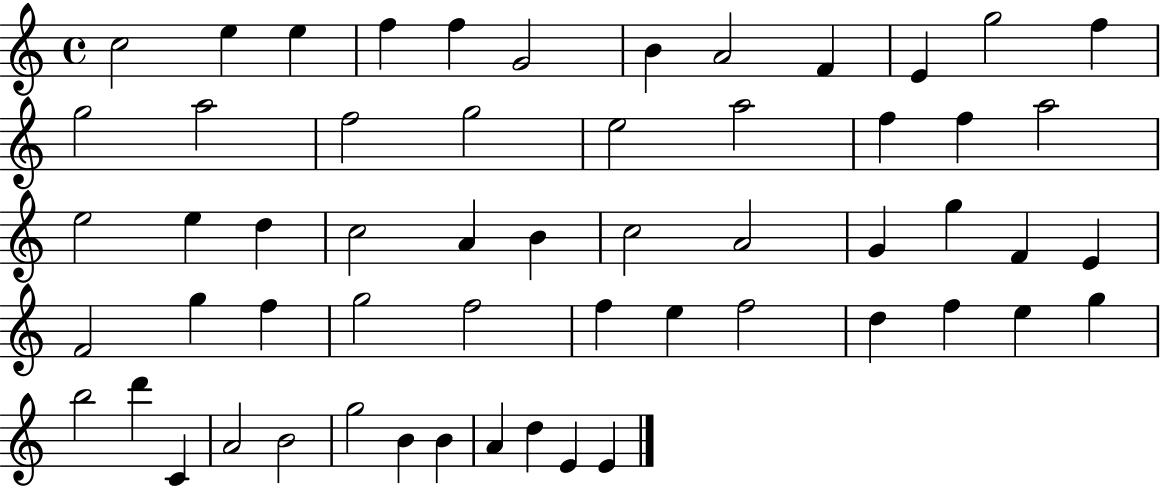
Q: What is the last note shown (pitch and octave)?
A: E4